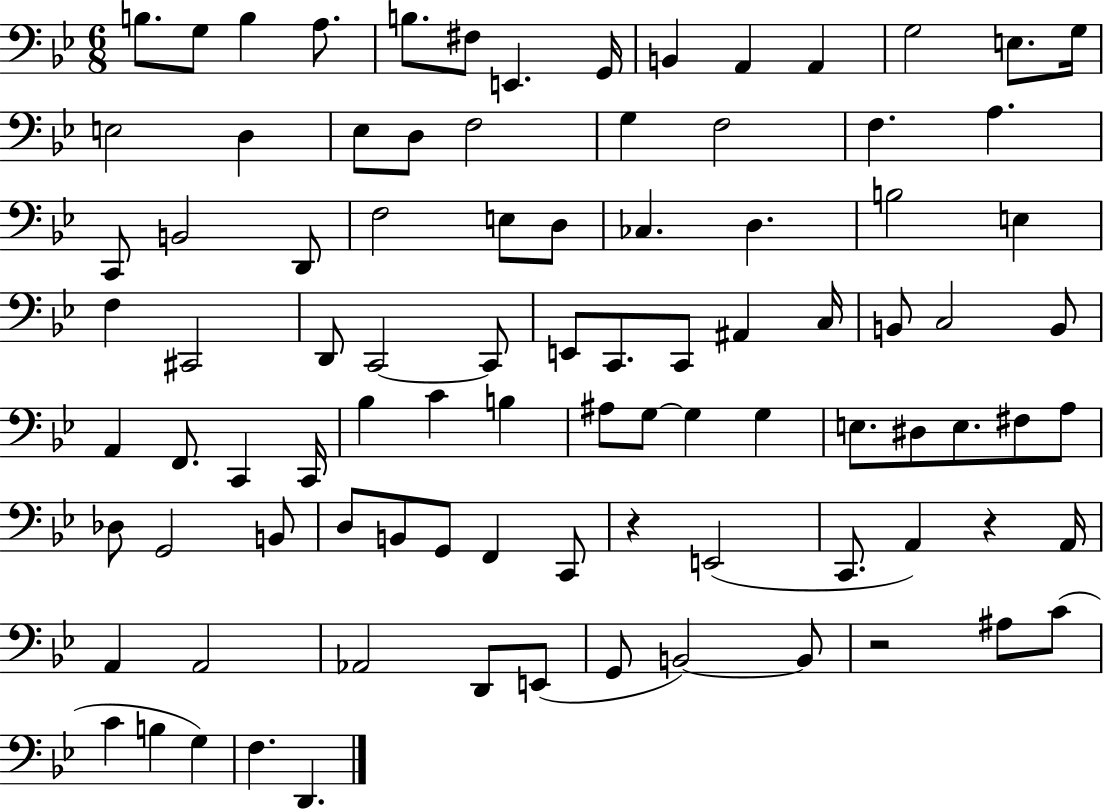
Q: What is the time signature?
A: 6/8